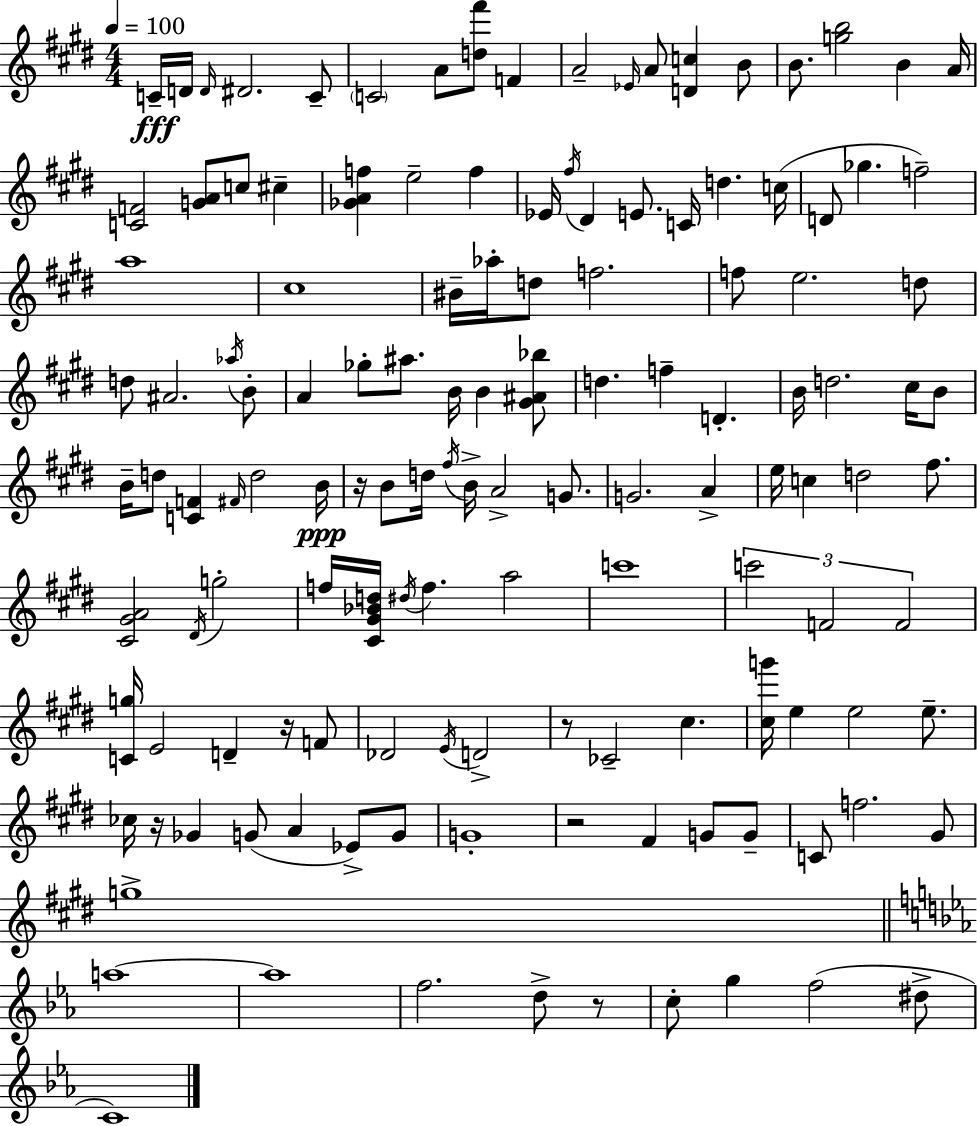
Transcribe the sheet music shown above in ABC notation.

X:1
T:
M:4/4
L:1/8
Q:1/4=100
K:E
!fff!!tenuto!=C/2 =D/2 {=D/2} ^D6 !tenuto!=C | =C4 A [=df'] =F2 | !tenuto!A4 {_E/2} A [=D=c]2 B | B3/2 [=gb]4 B2 A/2 |
[=C=F]4 [=GA] =c !tenuto!^c2 | [_GA=f]2 !tenuto!e4 =f2 | _E/2 {/f/2} D2 =E3/2 =C/2 =d3 (=c/2 | =D _g3 !tenuto!=f4) |
a8 | c8 | !tenuto!^B/2 ._a/2 =d =f6 | =f e6 =d |
=d ^A6 {/_a/2} .B | A2 ._g ^a3/2 B/2 B2 [^G^A_b] | =d3 !tenuto!=f2 .=D3 | B/2 =d6 c/2 B |
!tenuto!B/2 =d [=C=F]2 {^F/2} =d4 !ppp!B/2 | z/2 B =d/2 {/f/2} !accent!B/2 !accent!A4 =G3/2 | =G6 !accent!A2 | e/2 =c2 =d4 f3/2 |
[CGA]4 {/D/2} .=g4 | =f/2 [CG_B=d]/2 {/^d/2} =f3 a4 | =c'8 | (3=c'4 =F4 =F4 |
[=C=g]/2 E4 !tenuto!=D2 z/2 =F | _D4 {/E/2} !accent!=D4 | z !tenuto!_C4 ^c3 | [c=g']/2 e2 e4 !tenuto!e3/2 |
_c/2 z/2 _G2 (=G A2 !accent!_E) =G | .=G8 | z4 F2 =G !tenuto!=G | =C =f6 G |
!accent!=g8 ||
K:Eb
=a8- | =a8 | f6 !accent!d z | .c g2 (f4 !accent!^d |
C8) |]